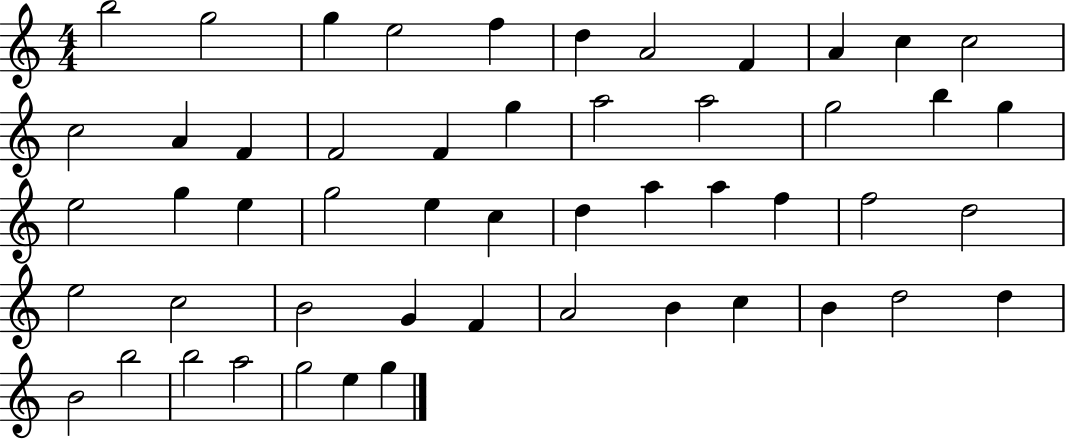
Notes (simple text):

B5/h G5/h G5/q E5/h F5/q D5/q A4/h F4/q A4/q C5/q C5/h C5/h A4/q F4/q F4/h F4/q G5/q A5/h A5/h G5/h B5/q G5/q E5/h G5/q E5/q G5/h E5/q C5/q D5/q A5/q A5/q F5/q F5/h D5/h E5/h C5/h B4/h G4/q F4/q A4/h B4/q C5/q B4/q D5/h D5/q B4/h B5/h B5/h A5/h G5/h E5/q G5/q